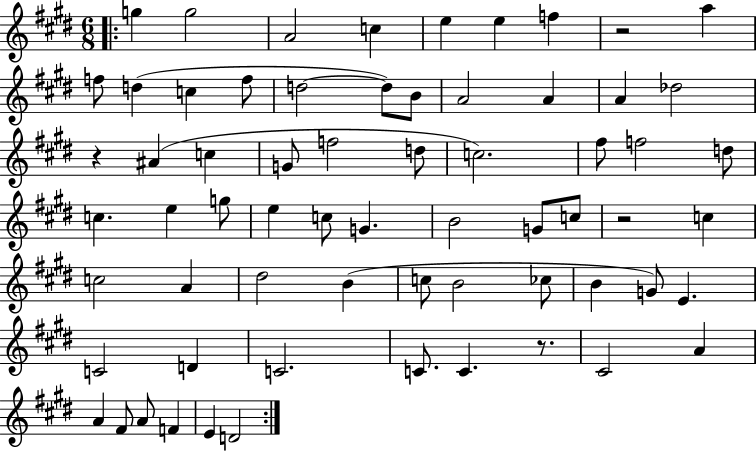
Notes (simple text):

G5/q G5/h A4/h C5/q E5/q E5/q F5/q R/h A5/q F5/e D5/q C5/q F5/e D5/h D5/e B4/e A4/h A4/q A4/q Db5/h R/q A#4/q C5/q G4/e F5/h D5/e C5/h. F#5/e F5/h D5/e C5/q. E5/q G5/e E5/q C5/e G4/q. B4/h G4/e C5/e R/h C5/q C5/h A4/q D#5/h B4/q C5/e B4/h Cb5/e B4/q G4/e E4/q. C4/h D4/q C4/h. C4/e. C4/q. R/e. C#4/h A4/q A4/q F#4/e A4/e F4/q E4/q D4/h